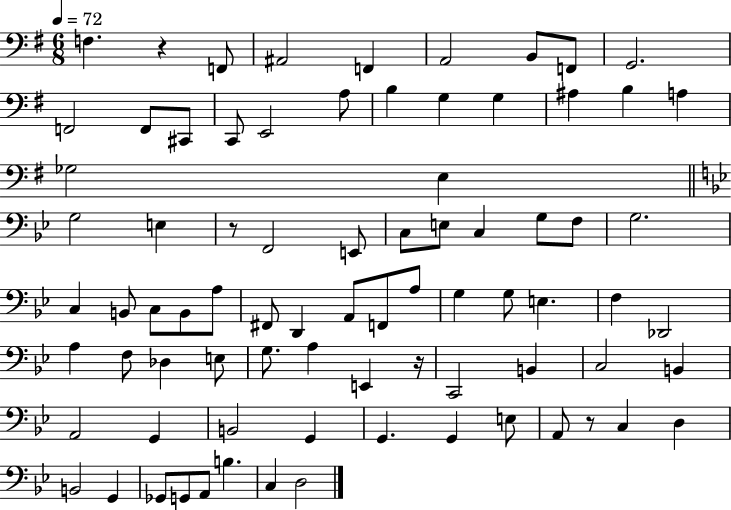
{
  \clef bass
  \numericTimeSignature
  \time 6/8
  \key g \major
  \tempo 4 = 72
  f4. r4 f,8 | ais,2 f,4 | a,2 b,8 f,8 | g,2. | \break f,2 f,8 cis,8 | c,8 e,2 a8 | b4 g4 g4 | ais4 b4 a4 | \break ges2 e4 | \bar "||" \break \key bes \major g2 e4 | r8 f,2 e,8 | c8 e8 c4 g8 f8 | g2. | \break c4 b,8 c8 b,8 a8 | fis,8 d,4 a,8 f,8 a8 | g4 g8 e4. | f4 des,2 | \break a4 f8 des4 e8 | g8. a4 e,4 r16 | c,2 b,4 | c2 b,4 | \break a,2 g,4 | b,2 g,4 | g,4. g,4 e8 | a,8 r8 c4 d4 | \break b,2 g,4 | ges,8 g,8 a,8 b4. | c4 d2 | \bar "|."
}